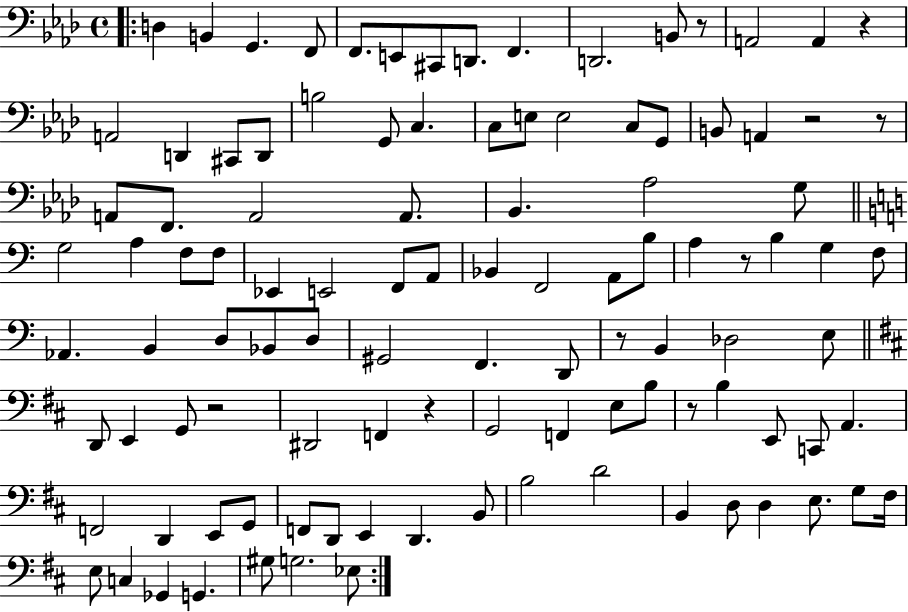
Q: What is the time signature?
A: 4/4